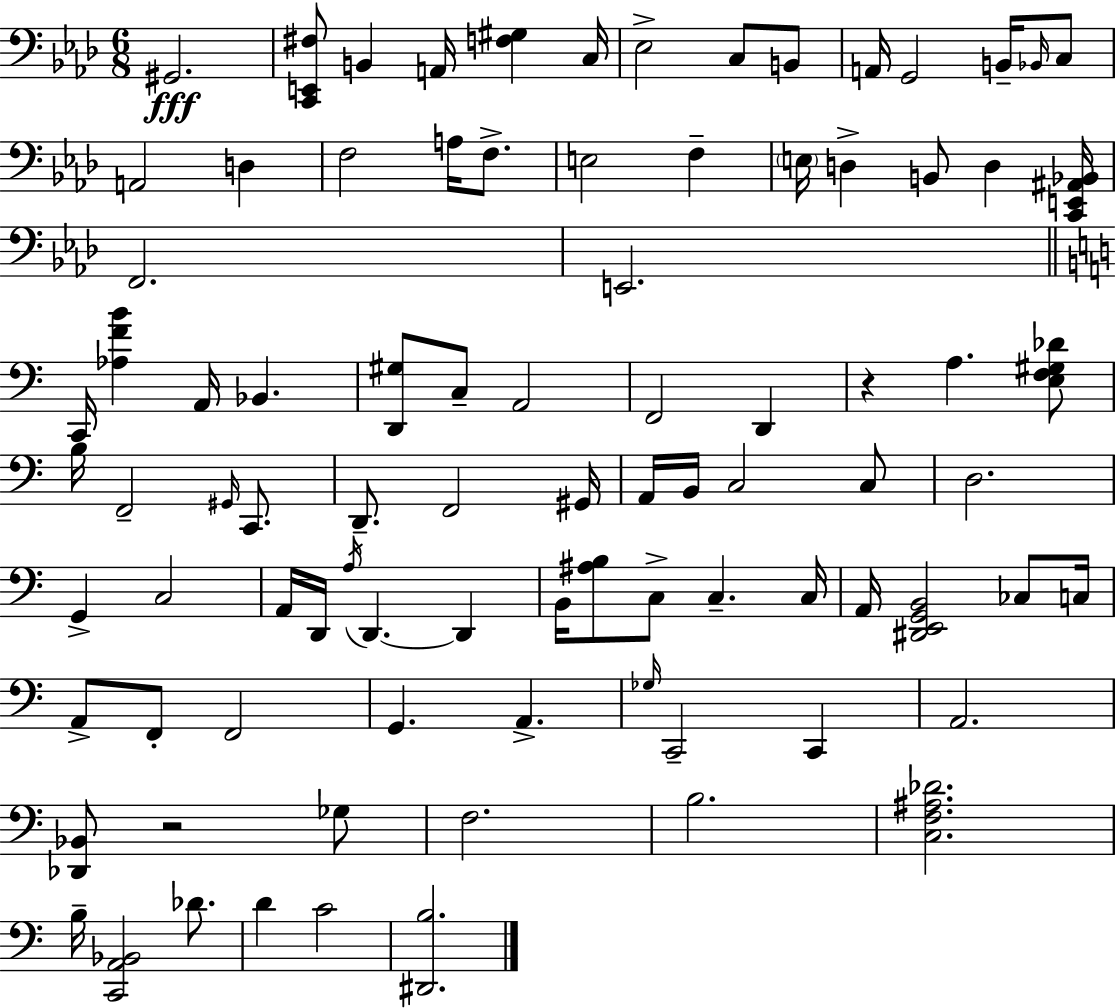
G#2/h. [C2,E2,F#3]/e B2/q A2/s [F3,G#3]/q C3/s Eb3/h C3/e B2/e A2/s G2/h B2/s {Bb2/s} C3/e A2/h D3/q F3/h A3/s F3/e. E3/h F3/q E3/s D3/q B2/e D3/q [C2,E2,A#2,Bb2]/s F2/h. E2/h. C2/s [Ab3,F4,B4]/q A2/s Bb2/q. [D2,G#3]/e C3/e A2/h F2/h D2/q R/q A3/q. [E3,F3,G#3,Db4]/e B3/s F2/h {G#2/s} C2/e. D2/e. F2/h G#2/s A2/s B2/s C3/h C3/e D3/h. G2/q C3/h A2/s D2/s {A3/s} D2/q. D2/q B2/s [A#3,B3]/e C3/e C3/q. C3/s A2/s [D#2,E2,G2,B2]/h Cb3/e C3/s A2/e F2/e F2/h G2/q. A2/q. {Gb3/s} C2/h C2/q A2/h. [Db2,Bb2]/e R/h Gb3/e F3/h. B3/h. [C3,F3,A#3,Db4]/h. B3/s [C2,A2,Bb2]/h Db4/e. D4/q C4/h [D#2,B3]/h.